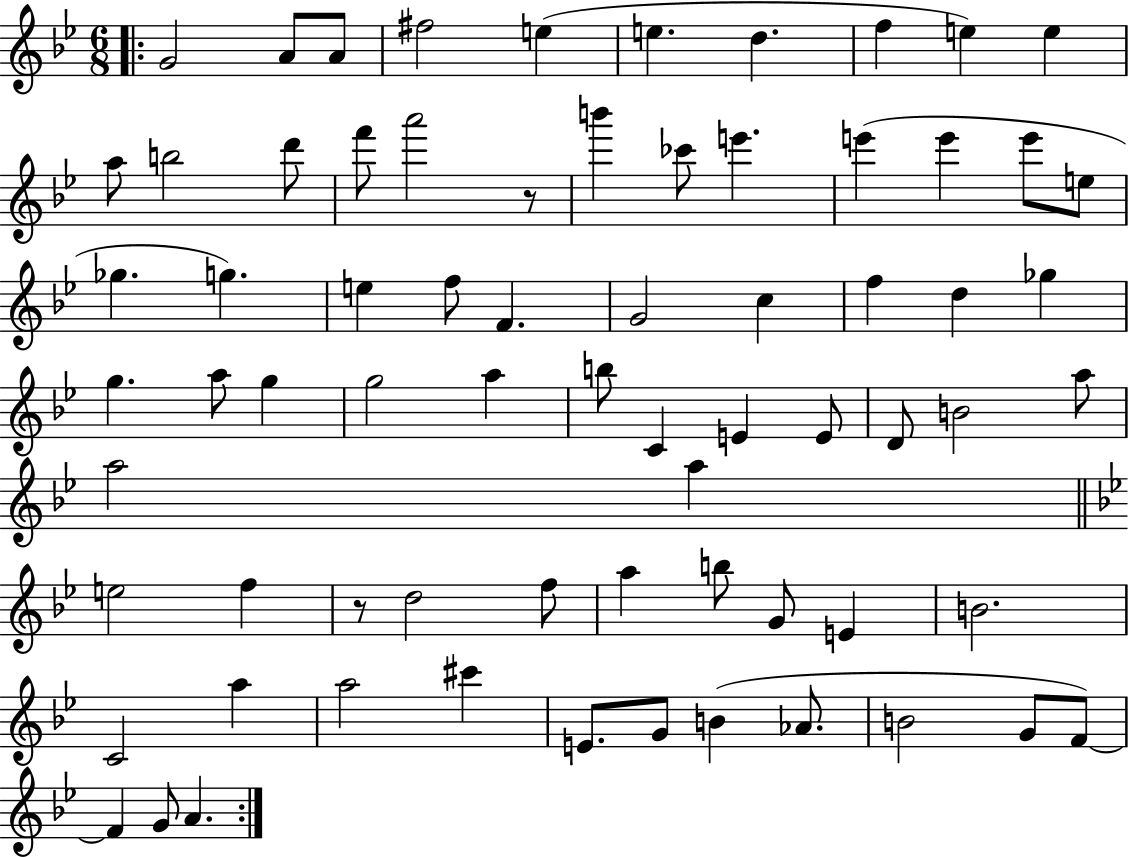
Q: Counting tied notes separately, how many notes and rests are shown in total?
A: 71